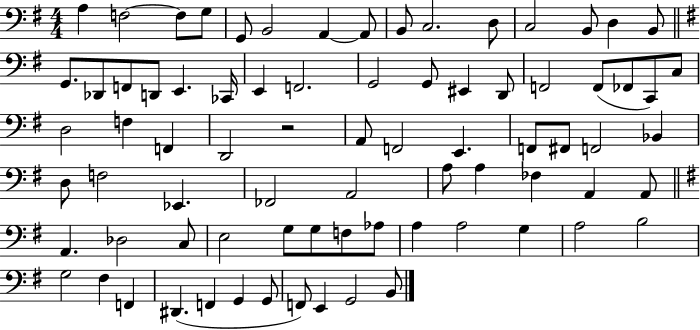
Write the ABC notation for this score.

X:1
T:
M:4/4
L:1/8
K:G clef=bass
A,2 =F,4- =F, G, | G,, B,,4 A,,2- A,, | B,, C,6 D, | C,4 B,, D,2 B,, ||
K:Em clef=bass
G,,3/2 _D,, =F,, =D,, E,,3 _C,,/2 | E,,2 =F,,6 | G,,4 G,, ^E,,2 D,, | =F,,4 (=F,, _F,, C,,) C, |
D,4 =F,2 =F,,2 | D,,4 z4 | A,, =F,,4 E,,3 | =F,, ^F,, =F,,4 _B,,2 |
D, =F,4 _E,,3 | _F,,4 A,,4 | A, A,2 _F,2 A,,2 A,, ||
K:Em clef=bass
A,,3 _D,4 C, | E,4 G, G, =F, _A, | A,2 A,4 G,2 | A,4 B,4 |
G,4 F,2 =F,,2 | (^D,,3 =F,,2 G,,2 G,, | =F,,) E,,2 G,,4 B,, |]